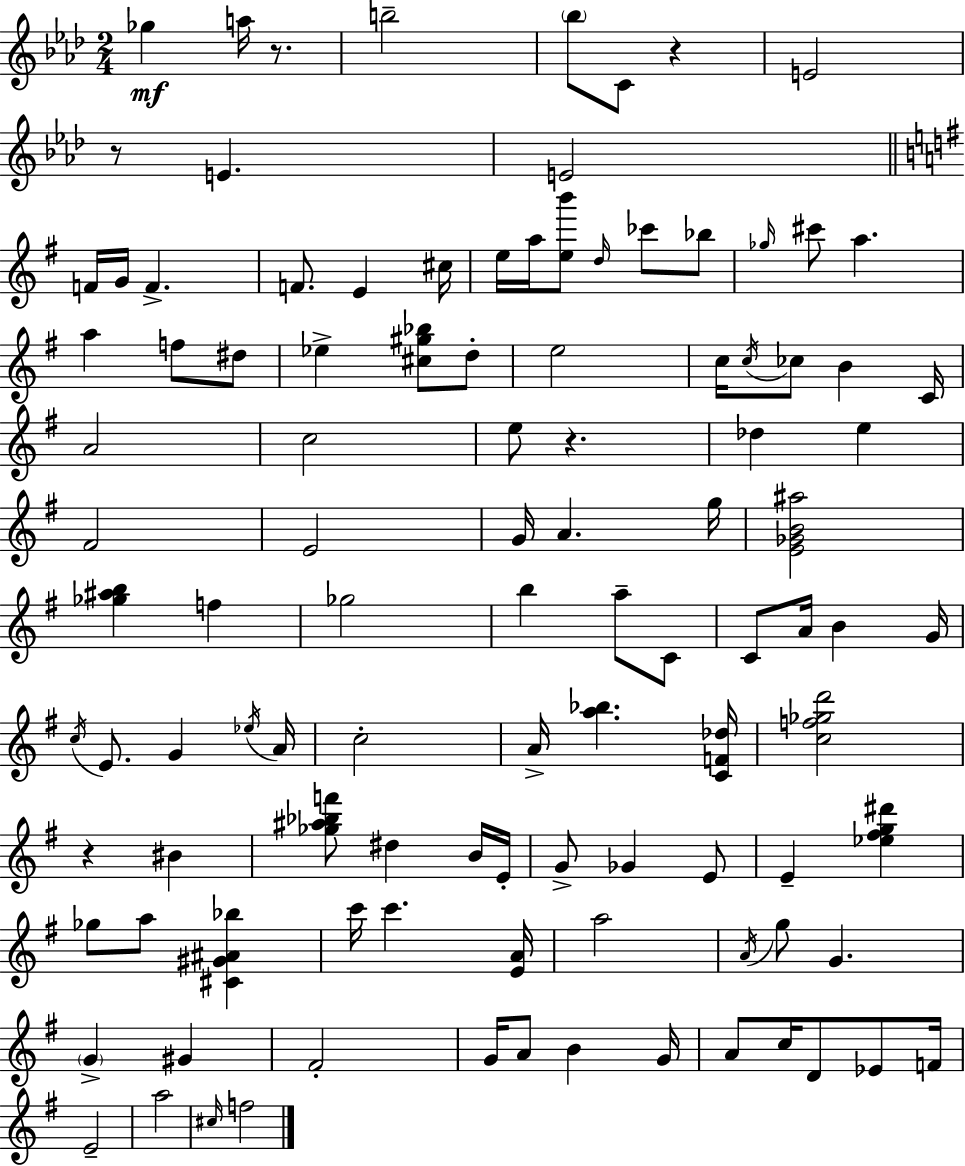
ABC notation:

X:1
T:
M:2/4
L:1/8
K:Fm
!mf!_g2 =a/2 z3/2 | !tenuto!=b4 | b C z2 | =E4 |
z =E3 | =E4 ||
K:G
=F/2 G/2 !accent!=F3 | =F3/2 E2 ^c/2 | e/2 a/2 [eb'] {d/2} _c' _b | {_g/2} ^c' a3 |
a2 =f ^d | !accent!_e2 [^c^g_b] .d | e4 | c/2 {/c/2} _c B2 =C/2 |
A4 | c4 | e z3 | _d2 e2 |
F4 | E4 | G/2 A3 g/2 | [E_GB^a]4 |
[_g^ab]2 =f2 | _g4 | b2 !tenuto!a C | C A/2 B2 G/2 |
{/c/2} E3/2 G2 {/_e/2} A/2 | .c4 | !accent!A/2 [a_b]3 [C=F_d]/2 | [c=f_gd']4 |
z2 ^B2 | [_g^a_b=f'] ^d2 =B/2 .E/2 | !accent!G _G2 E | !tenuto!E2 [_efg^d']2 |
_g a [^C^G^A_b]2 | c'/2 c'3 [EA]/2 | a4 | {/A/2} g G3 |
!accent!G2 ^G2 | .F4 | G/2 A B2 G/2 | A c/2 D _E =F/2 |
!tenuto!E4 | a4 | {^c/2} =f4 |]